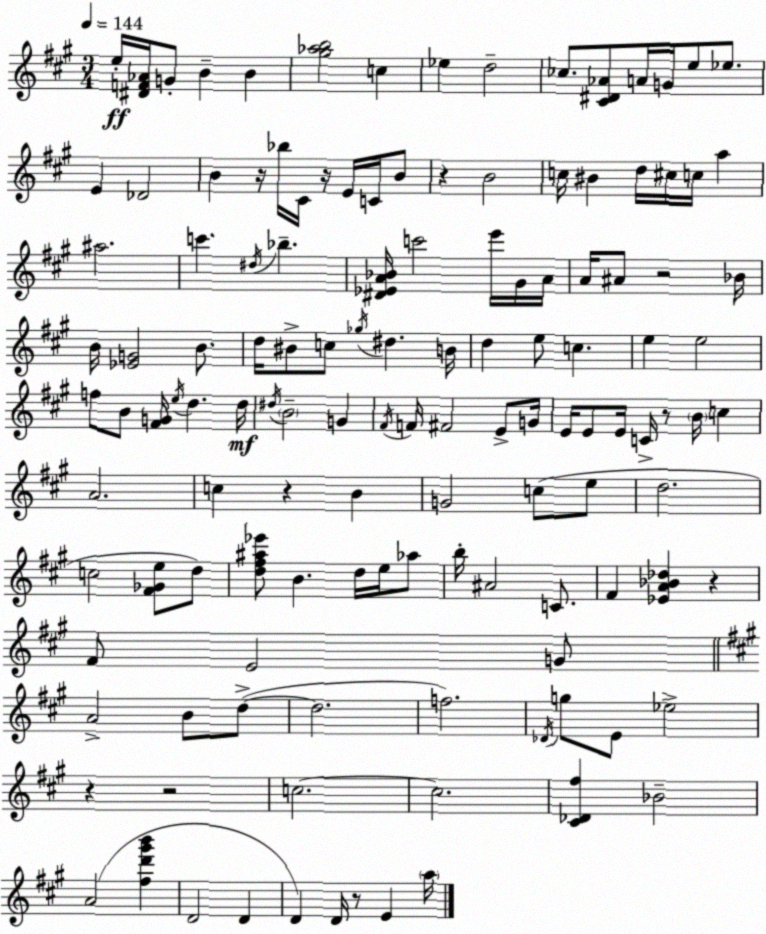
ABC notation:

X:1
T:
M:3/4
L:1/8
Q:1/4=144
K:A
!ff!.e/2 [^D=F_A]/2 .=G !tenuto!B2 B2 | [g_ab]4 =c2 | _e2 !tenuto!d4 | _c3/2 [^C^D_A] =A/2 =G/2 e _e3/2 |
E2 _D4 | B2 z/2 _b/2 C/2 z/2 E/2 =C/2 =B | z2 B4 | =c/2 ^B2 d/2 ^c/2 =c/2 a2 |
^a6 | =c'3 {/^d/2} !tenuto!_b3 | [^D_EA_B]/2 =c'4 =e'/2 G/2 A/2 | A/2 ^A z4 _B/2 |
B/2 [_E=G]4 B3/2 | d/2 !accent!^B =c {/_g/2} ^d3 =B/2 | d2 e =c3 | e2 e4 |
=f B [^F=G]/2 {/e/2} d3 !mf!d/2 | {/^d/2} !tenuto!B4 =G2 | {/F/2} =F/2 ^F4 !accent!E =G/2 | E/2 E E/2 !accent!=C/2 z B/2 =c2 |
A6 | =c2 z2 B2 | =G4 (=c e | d6 |
=c4 [F_Ge] d) | [df^a_e'] B3 d/2 =e/2 _a | .b/2 ^A4 =C3/2 | F2 [_EA_B_d]2 z2 |
F E4 =G ||
K:A
!accent!A4 B (!accent!d- | d6 | =f6) | {/_D/2} =g E !accent!_e4 |
z2 z4 | =c6- | =c6 | [C_Df]2 !tenuto!_B4 |
(A4 [fd'g'b']2 | D4 D2 | D2) D/2 z E2 a/2 |]